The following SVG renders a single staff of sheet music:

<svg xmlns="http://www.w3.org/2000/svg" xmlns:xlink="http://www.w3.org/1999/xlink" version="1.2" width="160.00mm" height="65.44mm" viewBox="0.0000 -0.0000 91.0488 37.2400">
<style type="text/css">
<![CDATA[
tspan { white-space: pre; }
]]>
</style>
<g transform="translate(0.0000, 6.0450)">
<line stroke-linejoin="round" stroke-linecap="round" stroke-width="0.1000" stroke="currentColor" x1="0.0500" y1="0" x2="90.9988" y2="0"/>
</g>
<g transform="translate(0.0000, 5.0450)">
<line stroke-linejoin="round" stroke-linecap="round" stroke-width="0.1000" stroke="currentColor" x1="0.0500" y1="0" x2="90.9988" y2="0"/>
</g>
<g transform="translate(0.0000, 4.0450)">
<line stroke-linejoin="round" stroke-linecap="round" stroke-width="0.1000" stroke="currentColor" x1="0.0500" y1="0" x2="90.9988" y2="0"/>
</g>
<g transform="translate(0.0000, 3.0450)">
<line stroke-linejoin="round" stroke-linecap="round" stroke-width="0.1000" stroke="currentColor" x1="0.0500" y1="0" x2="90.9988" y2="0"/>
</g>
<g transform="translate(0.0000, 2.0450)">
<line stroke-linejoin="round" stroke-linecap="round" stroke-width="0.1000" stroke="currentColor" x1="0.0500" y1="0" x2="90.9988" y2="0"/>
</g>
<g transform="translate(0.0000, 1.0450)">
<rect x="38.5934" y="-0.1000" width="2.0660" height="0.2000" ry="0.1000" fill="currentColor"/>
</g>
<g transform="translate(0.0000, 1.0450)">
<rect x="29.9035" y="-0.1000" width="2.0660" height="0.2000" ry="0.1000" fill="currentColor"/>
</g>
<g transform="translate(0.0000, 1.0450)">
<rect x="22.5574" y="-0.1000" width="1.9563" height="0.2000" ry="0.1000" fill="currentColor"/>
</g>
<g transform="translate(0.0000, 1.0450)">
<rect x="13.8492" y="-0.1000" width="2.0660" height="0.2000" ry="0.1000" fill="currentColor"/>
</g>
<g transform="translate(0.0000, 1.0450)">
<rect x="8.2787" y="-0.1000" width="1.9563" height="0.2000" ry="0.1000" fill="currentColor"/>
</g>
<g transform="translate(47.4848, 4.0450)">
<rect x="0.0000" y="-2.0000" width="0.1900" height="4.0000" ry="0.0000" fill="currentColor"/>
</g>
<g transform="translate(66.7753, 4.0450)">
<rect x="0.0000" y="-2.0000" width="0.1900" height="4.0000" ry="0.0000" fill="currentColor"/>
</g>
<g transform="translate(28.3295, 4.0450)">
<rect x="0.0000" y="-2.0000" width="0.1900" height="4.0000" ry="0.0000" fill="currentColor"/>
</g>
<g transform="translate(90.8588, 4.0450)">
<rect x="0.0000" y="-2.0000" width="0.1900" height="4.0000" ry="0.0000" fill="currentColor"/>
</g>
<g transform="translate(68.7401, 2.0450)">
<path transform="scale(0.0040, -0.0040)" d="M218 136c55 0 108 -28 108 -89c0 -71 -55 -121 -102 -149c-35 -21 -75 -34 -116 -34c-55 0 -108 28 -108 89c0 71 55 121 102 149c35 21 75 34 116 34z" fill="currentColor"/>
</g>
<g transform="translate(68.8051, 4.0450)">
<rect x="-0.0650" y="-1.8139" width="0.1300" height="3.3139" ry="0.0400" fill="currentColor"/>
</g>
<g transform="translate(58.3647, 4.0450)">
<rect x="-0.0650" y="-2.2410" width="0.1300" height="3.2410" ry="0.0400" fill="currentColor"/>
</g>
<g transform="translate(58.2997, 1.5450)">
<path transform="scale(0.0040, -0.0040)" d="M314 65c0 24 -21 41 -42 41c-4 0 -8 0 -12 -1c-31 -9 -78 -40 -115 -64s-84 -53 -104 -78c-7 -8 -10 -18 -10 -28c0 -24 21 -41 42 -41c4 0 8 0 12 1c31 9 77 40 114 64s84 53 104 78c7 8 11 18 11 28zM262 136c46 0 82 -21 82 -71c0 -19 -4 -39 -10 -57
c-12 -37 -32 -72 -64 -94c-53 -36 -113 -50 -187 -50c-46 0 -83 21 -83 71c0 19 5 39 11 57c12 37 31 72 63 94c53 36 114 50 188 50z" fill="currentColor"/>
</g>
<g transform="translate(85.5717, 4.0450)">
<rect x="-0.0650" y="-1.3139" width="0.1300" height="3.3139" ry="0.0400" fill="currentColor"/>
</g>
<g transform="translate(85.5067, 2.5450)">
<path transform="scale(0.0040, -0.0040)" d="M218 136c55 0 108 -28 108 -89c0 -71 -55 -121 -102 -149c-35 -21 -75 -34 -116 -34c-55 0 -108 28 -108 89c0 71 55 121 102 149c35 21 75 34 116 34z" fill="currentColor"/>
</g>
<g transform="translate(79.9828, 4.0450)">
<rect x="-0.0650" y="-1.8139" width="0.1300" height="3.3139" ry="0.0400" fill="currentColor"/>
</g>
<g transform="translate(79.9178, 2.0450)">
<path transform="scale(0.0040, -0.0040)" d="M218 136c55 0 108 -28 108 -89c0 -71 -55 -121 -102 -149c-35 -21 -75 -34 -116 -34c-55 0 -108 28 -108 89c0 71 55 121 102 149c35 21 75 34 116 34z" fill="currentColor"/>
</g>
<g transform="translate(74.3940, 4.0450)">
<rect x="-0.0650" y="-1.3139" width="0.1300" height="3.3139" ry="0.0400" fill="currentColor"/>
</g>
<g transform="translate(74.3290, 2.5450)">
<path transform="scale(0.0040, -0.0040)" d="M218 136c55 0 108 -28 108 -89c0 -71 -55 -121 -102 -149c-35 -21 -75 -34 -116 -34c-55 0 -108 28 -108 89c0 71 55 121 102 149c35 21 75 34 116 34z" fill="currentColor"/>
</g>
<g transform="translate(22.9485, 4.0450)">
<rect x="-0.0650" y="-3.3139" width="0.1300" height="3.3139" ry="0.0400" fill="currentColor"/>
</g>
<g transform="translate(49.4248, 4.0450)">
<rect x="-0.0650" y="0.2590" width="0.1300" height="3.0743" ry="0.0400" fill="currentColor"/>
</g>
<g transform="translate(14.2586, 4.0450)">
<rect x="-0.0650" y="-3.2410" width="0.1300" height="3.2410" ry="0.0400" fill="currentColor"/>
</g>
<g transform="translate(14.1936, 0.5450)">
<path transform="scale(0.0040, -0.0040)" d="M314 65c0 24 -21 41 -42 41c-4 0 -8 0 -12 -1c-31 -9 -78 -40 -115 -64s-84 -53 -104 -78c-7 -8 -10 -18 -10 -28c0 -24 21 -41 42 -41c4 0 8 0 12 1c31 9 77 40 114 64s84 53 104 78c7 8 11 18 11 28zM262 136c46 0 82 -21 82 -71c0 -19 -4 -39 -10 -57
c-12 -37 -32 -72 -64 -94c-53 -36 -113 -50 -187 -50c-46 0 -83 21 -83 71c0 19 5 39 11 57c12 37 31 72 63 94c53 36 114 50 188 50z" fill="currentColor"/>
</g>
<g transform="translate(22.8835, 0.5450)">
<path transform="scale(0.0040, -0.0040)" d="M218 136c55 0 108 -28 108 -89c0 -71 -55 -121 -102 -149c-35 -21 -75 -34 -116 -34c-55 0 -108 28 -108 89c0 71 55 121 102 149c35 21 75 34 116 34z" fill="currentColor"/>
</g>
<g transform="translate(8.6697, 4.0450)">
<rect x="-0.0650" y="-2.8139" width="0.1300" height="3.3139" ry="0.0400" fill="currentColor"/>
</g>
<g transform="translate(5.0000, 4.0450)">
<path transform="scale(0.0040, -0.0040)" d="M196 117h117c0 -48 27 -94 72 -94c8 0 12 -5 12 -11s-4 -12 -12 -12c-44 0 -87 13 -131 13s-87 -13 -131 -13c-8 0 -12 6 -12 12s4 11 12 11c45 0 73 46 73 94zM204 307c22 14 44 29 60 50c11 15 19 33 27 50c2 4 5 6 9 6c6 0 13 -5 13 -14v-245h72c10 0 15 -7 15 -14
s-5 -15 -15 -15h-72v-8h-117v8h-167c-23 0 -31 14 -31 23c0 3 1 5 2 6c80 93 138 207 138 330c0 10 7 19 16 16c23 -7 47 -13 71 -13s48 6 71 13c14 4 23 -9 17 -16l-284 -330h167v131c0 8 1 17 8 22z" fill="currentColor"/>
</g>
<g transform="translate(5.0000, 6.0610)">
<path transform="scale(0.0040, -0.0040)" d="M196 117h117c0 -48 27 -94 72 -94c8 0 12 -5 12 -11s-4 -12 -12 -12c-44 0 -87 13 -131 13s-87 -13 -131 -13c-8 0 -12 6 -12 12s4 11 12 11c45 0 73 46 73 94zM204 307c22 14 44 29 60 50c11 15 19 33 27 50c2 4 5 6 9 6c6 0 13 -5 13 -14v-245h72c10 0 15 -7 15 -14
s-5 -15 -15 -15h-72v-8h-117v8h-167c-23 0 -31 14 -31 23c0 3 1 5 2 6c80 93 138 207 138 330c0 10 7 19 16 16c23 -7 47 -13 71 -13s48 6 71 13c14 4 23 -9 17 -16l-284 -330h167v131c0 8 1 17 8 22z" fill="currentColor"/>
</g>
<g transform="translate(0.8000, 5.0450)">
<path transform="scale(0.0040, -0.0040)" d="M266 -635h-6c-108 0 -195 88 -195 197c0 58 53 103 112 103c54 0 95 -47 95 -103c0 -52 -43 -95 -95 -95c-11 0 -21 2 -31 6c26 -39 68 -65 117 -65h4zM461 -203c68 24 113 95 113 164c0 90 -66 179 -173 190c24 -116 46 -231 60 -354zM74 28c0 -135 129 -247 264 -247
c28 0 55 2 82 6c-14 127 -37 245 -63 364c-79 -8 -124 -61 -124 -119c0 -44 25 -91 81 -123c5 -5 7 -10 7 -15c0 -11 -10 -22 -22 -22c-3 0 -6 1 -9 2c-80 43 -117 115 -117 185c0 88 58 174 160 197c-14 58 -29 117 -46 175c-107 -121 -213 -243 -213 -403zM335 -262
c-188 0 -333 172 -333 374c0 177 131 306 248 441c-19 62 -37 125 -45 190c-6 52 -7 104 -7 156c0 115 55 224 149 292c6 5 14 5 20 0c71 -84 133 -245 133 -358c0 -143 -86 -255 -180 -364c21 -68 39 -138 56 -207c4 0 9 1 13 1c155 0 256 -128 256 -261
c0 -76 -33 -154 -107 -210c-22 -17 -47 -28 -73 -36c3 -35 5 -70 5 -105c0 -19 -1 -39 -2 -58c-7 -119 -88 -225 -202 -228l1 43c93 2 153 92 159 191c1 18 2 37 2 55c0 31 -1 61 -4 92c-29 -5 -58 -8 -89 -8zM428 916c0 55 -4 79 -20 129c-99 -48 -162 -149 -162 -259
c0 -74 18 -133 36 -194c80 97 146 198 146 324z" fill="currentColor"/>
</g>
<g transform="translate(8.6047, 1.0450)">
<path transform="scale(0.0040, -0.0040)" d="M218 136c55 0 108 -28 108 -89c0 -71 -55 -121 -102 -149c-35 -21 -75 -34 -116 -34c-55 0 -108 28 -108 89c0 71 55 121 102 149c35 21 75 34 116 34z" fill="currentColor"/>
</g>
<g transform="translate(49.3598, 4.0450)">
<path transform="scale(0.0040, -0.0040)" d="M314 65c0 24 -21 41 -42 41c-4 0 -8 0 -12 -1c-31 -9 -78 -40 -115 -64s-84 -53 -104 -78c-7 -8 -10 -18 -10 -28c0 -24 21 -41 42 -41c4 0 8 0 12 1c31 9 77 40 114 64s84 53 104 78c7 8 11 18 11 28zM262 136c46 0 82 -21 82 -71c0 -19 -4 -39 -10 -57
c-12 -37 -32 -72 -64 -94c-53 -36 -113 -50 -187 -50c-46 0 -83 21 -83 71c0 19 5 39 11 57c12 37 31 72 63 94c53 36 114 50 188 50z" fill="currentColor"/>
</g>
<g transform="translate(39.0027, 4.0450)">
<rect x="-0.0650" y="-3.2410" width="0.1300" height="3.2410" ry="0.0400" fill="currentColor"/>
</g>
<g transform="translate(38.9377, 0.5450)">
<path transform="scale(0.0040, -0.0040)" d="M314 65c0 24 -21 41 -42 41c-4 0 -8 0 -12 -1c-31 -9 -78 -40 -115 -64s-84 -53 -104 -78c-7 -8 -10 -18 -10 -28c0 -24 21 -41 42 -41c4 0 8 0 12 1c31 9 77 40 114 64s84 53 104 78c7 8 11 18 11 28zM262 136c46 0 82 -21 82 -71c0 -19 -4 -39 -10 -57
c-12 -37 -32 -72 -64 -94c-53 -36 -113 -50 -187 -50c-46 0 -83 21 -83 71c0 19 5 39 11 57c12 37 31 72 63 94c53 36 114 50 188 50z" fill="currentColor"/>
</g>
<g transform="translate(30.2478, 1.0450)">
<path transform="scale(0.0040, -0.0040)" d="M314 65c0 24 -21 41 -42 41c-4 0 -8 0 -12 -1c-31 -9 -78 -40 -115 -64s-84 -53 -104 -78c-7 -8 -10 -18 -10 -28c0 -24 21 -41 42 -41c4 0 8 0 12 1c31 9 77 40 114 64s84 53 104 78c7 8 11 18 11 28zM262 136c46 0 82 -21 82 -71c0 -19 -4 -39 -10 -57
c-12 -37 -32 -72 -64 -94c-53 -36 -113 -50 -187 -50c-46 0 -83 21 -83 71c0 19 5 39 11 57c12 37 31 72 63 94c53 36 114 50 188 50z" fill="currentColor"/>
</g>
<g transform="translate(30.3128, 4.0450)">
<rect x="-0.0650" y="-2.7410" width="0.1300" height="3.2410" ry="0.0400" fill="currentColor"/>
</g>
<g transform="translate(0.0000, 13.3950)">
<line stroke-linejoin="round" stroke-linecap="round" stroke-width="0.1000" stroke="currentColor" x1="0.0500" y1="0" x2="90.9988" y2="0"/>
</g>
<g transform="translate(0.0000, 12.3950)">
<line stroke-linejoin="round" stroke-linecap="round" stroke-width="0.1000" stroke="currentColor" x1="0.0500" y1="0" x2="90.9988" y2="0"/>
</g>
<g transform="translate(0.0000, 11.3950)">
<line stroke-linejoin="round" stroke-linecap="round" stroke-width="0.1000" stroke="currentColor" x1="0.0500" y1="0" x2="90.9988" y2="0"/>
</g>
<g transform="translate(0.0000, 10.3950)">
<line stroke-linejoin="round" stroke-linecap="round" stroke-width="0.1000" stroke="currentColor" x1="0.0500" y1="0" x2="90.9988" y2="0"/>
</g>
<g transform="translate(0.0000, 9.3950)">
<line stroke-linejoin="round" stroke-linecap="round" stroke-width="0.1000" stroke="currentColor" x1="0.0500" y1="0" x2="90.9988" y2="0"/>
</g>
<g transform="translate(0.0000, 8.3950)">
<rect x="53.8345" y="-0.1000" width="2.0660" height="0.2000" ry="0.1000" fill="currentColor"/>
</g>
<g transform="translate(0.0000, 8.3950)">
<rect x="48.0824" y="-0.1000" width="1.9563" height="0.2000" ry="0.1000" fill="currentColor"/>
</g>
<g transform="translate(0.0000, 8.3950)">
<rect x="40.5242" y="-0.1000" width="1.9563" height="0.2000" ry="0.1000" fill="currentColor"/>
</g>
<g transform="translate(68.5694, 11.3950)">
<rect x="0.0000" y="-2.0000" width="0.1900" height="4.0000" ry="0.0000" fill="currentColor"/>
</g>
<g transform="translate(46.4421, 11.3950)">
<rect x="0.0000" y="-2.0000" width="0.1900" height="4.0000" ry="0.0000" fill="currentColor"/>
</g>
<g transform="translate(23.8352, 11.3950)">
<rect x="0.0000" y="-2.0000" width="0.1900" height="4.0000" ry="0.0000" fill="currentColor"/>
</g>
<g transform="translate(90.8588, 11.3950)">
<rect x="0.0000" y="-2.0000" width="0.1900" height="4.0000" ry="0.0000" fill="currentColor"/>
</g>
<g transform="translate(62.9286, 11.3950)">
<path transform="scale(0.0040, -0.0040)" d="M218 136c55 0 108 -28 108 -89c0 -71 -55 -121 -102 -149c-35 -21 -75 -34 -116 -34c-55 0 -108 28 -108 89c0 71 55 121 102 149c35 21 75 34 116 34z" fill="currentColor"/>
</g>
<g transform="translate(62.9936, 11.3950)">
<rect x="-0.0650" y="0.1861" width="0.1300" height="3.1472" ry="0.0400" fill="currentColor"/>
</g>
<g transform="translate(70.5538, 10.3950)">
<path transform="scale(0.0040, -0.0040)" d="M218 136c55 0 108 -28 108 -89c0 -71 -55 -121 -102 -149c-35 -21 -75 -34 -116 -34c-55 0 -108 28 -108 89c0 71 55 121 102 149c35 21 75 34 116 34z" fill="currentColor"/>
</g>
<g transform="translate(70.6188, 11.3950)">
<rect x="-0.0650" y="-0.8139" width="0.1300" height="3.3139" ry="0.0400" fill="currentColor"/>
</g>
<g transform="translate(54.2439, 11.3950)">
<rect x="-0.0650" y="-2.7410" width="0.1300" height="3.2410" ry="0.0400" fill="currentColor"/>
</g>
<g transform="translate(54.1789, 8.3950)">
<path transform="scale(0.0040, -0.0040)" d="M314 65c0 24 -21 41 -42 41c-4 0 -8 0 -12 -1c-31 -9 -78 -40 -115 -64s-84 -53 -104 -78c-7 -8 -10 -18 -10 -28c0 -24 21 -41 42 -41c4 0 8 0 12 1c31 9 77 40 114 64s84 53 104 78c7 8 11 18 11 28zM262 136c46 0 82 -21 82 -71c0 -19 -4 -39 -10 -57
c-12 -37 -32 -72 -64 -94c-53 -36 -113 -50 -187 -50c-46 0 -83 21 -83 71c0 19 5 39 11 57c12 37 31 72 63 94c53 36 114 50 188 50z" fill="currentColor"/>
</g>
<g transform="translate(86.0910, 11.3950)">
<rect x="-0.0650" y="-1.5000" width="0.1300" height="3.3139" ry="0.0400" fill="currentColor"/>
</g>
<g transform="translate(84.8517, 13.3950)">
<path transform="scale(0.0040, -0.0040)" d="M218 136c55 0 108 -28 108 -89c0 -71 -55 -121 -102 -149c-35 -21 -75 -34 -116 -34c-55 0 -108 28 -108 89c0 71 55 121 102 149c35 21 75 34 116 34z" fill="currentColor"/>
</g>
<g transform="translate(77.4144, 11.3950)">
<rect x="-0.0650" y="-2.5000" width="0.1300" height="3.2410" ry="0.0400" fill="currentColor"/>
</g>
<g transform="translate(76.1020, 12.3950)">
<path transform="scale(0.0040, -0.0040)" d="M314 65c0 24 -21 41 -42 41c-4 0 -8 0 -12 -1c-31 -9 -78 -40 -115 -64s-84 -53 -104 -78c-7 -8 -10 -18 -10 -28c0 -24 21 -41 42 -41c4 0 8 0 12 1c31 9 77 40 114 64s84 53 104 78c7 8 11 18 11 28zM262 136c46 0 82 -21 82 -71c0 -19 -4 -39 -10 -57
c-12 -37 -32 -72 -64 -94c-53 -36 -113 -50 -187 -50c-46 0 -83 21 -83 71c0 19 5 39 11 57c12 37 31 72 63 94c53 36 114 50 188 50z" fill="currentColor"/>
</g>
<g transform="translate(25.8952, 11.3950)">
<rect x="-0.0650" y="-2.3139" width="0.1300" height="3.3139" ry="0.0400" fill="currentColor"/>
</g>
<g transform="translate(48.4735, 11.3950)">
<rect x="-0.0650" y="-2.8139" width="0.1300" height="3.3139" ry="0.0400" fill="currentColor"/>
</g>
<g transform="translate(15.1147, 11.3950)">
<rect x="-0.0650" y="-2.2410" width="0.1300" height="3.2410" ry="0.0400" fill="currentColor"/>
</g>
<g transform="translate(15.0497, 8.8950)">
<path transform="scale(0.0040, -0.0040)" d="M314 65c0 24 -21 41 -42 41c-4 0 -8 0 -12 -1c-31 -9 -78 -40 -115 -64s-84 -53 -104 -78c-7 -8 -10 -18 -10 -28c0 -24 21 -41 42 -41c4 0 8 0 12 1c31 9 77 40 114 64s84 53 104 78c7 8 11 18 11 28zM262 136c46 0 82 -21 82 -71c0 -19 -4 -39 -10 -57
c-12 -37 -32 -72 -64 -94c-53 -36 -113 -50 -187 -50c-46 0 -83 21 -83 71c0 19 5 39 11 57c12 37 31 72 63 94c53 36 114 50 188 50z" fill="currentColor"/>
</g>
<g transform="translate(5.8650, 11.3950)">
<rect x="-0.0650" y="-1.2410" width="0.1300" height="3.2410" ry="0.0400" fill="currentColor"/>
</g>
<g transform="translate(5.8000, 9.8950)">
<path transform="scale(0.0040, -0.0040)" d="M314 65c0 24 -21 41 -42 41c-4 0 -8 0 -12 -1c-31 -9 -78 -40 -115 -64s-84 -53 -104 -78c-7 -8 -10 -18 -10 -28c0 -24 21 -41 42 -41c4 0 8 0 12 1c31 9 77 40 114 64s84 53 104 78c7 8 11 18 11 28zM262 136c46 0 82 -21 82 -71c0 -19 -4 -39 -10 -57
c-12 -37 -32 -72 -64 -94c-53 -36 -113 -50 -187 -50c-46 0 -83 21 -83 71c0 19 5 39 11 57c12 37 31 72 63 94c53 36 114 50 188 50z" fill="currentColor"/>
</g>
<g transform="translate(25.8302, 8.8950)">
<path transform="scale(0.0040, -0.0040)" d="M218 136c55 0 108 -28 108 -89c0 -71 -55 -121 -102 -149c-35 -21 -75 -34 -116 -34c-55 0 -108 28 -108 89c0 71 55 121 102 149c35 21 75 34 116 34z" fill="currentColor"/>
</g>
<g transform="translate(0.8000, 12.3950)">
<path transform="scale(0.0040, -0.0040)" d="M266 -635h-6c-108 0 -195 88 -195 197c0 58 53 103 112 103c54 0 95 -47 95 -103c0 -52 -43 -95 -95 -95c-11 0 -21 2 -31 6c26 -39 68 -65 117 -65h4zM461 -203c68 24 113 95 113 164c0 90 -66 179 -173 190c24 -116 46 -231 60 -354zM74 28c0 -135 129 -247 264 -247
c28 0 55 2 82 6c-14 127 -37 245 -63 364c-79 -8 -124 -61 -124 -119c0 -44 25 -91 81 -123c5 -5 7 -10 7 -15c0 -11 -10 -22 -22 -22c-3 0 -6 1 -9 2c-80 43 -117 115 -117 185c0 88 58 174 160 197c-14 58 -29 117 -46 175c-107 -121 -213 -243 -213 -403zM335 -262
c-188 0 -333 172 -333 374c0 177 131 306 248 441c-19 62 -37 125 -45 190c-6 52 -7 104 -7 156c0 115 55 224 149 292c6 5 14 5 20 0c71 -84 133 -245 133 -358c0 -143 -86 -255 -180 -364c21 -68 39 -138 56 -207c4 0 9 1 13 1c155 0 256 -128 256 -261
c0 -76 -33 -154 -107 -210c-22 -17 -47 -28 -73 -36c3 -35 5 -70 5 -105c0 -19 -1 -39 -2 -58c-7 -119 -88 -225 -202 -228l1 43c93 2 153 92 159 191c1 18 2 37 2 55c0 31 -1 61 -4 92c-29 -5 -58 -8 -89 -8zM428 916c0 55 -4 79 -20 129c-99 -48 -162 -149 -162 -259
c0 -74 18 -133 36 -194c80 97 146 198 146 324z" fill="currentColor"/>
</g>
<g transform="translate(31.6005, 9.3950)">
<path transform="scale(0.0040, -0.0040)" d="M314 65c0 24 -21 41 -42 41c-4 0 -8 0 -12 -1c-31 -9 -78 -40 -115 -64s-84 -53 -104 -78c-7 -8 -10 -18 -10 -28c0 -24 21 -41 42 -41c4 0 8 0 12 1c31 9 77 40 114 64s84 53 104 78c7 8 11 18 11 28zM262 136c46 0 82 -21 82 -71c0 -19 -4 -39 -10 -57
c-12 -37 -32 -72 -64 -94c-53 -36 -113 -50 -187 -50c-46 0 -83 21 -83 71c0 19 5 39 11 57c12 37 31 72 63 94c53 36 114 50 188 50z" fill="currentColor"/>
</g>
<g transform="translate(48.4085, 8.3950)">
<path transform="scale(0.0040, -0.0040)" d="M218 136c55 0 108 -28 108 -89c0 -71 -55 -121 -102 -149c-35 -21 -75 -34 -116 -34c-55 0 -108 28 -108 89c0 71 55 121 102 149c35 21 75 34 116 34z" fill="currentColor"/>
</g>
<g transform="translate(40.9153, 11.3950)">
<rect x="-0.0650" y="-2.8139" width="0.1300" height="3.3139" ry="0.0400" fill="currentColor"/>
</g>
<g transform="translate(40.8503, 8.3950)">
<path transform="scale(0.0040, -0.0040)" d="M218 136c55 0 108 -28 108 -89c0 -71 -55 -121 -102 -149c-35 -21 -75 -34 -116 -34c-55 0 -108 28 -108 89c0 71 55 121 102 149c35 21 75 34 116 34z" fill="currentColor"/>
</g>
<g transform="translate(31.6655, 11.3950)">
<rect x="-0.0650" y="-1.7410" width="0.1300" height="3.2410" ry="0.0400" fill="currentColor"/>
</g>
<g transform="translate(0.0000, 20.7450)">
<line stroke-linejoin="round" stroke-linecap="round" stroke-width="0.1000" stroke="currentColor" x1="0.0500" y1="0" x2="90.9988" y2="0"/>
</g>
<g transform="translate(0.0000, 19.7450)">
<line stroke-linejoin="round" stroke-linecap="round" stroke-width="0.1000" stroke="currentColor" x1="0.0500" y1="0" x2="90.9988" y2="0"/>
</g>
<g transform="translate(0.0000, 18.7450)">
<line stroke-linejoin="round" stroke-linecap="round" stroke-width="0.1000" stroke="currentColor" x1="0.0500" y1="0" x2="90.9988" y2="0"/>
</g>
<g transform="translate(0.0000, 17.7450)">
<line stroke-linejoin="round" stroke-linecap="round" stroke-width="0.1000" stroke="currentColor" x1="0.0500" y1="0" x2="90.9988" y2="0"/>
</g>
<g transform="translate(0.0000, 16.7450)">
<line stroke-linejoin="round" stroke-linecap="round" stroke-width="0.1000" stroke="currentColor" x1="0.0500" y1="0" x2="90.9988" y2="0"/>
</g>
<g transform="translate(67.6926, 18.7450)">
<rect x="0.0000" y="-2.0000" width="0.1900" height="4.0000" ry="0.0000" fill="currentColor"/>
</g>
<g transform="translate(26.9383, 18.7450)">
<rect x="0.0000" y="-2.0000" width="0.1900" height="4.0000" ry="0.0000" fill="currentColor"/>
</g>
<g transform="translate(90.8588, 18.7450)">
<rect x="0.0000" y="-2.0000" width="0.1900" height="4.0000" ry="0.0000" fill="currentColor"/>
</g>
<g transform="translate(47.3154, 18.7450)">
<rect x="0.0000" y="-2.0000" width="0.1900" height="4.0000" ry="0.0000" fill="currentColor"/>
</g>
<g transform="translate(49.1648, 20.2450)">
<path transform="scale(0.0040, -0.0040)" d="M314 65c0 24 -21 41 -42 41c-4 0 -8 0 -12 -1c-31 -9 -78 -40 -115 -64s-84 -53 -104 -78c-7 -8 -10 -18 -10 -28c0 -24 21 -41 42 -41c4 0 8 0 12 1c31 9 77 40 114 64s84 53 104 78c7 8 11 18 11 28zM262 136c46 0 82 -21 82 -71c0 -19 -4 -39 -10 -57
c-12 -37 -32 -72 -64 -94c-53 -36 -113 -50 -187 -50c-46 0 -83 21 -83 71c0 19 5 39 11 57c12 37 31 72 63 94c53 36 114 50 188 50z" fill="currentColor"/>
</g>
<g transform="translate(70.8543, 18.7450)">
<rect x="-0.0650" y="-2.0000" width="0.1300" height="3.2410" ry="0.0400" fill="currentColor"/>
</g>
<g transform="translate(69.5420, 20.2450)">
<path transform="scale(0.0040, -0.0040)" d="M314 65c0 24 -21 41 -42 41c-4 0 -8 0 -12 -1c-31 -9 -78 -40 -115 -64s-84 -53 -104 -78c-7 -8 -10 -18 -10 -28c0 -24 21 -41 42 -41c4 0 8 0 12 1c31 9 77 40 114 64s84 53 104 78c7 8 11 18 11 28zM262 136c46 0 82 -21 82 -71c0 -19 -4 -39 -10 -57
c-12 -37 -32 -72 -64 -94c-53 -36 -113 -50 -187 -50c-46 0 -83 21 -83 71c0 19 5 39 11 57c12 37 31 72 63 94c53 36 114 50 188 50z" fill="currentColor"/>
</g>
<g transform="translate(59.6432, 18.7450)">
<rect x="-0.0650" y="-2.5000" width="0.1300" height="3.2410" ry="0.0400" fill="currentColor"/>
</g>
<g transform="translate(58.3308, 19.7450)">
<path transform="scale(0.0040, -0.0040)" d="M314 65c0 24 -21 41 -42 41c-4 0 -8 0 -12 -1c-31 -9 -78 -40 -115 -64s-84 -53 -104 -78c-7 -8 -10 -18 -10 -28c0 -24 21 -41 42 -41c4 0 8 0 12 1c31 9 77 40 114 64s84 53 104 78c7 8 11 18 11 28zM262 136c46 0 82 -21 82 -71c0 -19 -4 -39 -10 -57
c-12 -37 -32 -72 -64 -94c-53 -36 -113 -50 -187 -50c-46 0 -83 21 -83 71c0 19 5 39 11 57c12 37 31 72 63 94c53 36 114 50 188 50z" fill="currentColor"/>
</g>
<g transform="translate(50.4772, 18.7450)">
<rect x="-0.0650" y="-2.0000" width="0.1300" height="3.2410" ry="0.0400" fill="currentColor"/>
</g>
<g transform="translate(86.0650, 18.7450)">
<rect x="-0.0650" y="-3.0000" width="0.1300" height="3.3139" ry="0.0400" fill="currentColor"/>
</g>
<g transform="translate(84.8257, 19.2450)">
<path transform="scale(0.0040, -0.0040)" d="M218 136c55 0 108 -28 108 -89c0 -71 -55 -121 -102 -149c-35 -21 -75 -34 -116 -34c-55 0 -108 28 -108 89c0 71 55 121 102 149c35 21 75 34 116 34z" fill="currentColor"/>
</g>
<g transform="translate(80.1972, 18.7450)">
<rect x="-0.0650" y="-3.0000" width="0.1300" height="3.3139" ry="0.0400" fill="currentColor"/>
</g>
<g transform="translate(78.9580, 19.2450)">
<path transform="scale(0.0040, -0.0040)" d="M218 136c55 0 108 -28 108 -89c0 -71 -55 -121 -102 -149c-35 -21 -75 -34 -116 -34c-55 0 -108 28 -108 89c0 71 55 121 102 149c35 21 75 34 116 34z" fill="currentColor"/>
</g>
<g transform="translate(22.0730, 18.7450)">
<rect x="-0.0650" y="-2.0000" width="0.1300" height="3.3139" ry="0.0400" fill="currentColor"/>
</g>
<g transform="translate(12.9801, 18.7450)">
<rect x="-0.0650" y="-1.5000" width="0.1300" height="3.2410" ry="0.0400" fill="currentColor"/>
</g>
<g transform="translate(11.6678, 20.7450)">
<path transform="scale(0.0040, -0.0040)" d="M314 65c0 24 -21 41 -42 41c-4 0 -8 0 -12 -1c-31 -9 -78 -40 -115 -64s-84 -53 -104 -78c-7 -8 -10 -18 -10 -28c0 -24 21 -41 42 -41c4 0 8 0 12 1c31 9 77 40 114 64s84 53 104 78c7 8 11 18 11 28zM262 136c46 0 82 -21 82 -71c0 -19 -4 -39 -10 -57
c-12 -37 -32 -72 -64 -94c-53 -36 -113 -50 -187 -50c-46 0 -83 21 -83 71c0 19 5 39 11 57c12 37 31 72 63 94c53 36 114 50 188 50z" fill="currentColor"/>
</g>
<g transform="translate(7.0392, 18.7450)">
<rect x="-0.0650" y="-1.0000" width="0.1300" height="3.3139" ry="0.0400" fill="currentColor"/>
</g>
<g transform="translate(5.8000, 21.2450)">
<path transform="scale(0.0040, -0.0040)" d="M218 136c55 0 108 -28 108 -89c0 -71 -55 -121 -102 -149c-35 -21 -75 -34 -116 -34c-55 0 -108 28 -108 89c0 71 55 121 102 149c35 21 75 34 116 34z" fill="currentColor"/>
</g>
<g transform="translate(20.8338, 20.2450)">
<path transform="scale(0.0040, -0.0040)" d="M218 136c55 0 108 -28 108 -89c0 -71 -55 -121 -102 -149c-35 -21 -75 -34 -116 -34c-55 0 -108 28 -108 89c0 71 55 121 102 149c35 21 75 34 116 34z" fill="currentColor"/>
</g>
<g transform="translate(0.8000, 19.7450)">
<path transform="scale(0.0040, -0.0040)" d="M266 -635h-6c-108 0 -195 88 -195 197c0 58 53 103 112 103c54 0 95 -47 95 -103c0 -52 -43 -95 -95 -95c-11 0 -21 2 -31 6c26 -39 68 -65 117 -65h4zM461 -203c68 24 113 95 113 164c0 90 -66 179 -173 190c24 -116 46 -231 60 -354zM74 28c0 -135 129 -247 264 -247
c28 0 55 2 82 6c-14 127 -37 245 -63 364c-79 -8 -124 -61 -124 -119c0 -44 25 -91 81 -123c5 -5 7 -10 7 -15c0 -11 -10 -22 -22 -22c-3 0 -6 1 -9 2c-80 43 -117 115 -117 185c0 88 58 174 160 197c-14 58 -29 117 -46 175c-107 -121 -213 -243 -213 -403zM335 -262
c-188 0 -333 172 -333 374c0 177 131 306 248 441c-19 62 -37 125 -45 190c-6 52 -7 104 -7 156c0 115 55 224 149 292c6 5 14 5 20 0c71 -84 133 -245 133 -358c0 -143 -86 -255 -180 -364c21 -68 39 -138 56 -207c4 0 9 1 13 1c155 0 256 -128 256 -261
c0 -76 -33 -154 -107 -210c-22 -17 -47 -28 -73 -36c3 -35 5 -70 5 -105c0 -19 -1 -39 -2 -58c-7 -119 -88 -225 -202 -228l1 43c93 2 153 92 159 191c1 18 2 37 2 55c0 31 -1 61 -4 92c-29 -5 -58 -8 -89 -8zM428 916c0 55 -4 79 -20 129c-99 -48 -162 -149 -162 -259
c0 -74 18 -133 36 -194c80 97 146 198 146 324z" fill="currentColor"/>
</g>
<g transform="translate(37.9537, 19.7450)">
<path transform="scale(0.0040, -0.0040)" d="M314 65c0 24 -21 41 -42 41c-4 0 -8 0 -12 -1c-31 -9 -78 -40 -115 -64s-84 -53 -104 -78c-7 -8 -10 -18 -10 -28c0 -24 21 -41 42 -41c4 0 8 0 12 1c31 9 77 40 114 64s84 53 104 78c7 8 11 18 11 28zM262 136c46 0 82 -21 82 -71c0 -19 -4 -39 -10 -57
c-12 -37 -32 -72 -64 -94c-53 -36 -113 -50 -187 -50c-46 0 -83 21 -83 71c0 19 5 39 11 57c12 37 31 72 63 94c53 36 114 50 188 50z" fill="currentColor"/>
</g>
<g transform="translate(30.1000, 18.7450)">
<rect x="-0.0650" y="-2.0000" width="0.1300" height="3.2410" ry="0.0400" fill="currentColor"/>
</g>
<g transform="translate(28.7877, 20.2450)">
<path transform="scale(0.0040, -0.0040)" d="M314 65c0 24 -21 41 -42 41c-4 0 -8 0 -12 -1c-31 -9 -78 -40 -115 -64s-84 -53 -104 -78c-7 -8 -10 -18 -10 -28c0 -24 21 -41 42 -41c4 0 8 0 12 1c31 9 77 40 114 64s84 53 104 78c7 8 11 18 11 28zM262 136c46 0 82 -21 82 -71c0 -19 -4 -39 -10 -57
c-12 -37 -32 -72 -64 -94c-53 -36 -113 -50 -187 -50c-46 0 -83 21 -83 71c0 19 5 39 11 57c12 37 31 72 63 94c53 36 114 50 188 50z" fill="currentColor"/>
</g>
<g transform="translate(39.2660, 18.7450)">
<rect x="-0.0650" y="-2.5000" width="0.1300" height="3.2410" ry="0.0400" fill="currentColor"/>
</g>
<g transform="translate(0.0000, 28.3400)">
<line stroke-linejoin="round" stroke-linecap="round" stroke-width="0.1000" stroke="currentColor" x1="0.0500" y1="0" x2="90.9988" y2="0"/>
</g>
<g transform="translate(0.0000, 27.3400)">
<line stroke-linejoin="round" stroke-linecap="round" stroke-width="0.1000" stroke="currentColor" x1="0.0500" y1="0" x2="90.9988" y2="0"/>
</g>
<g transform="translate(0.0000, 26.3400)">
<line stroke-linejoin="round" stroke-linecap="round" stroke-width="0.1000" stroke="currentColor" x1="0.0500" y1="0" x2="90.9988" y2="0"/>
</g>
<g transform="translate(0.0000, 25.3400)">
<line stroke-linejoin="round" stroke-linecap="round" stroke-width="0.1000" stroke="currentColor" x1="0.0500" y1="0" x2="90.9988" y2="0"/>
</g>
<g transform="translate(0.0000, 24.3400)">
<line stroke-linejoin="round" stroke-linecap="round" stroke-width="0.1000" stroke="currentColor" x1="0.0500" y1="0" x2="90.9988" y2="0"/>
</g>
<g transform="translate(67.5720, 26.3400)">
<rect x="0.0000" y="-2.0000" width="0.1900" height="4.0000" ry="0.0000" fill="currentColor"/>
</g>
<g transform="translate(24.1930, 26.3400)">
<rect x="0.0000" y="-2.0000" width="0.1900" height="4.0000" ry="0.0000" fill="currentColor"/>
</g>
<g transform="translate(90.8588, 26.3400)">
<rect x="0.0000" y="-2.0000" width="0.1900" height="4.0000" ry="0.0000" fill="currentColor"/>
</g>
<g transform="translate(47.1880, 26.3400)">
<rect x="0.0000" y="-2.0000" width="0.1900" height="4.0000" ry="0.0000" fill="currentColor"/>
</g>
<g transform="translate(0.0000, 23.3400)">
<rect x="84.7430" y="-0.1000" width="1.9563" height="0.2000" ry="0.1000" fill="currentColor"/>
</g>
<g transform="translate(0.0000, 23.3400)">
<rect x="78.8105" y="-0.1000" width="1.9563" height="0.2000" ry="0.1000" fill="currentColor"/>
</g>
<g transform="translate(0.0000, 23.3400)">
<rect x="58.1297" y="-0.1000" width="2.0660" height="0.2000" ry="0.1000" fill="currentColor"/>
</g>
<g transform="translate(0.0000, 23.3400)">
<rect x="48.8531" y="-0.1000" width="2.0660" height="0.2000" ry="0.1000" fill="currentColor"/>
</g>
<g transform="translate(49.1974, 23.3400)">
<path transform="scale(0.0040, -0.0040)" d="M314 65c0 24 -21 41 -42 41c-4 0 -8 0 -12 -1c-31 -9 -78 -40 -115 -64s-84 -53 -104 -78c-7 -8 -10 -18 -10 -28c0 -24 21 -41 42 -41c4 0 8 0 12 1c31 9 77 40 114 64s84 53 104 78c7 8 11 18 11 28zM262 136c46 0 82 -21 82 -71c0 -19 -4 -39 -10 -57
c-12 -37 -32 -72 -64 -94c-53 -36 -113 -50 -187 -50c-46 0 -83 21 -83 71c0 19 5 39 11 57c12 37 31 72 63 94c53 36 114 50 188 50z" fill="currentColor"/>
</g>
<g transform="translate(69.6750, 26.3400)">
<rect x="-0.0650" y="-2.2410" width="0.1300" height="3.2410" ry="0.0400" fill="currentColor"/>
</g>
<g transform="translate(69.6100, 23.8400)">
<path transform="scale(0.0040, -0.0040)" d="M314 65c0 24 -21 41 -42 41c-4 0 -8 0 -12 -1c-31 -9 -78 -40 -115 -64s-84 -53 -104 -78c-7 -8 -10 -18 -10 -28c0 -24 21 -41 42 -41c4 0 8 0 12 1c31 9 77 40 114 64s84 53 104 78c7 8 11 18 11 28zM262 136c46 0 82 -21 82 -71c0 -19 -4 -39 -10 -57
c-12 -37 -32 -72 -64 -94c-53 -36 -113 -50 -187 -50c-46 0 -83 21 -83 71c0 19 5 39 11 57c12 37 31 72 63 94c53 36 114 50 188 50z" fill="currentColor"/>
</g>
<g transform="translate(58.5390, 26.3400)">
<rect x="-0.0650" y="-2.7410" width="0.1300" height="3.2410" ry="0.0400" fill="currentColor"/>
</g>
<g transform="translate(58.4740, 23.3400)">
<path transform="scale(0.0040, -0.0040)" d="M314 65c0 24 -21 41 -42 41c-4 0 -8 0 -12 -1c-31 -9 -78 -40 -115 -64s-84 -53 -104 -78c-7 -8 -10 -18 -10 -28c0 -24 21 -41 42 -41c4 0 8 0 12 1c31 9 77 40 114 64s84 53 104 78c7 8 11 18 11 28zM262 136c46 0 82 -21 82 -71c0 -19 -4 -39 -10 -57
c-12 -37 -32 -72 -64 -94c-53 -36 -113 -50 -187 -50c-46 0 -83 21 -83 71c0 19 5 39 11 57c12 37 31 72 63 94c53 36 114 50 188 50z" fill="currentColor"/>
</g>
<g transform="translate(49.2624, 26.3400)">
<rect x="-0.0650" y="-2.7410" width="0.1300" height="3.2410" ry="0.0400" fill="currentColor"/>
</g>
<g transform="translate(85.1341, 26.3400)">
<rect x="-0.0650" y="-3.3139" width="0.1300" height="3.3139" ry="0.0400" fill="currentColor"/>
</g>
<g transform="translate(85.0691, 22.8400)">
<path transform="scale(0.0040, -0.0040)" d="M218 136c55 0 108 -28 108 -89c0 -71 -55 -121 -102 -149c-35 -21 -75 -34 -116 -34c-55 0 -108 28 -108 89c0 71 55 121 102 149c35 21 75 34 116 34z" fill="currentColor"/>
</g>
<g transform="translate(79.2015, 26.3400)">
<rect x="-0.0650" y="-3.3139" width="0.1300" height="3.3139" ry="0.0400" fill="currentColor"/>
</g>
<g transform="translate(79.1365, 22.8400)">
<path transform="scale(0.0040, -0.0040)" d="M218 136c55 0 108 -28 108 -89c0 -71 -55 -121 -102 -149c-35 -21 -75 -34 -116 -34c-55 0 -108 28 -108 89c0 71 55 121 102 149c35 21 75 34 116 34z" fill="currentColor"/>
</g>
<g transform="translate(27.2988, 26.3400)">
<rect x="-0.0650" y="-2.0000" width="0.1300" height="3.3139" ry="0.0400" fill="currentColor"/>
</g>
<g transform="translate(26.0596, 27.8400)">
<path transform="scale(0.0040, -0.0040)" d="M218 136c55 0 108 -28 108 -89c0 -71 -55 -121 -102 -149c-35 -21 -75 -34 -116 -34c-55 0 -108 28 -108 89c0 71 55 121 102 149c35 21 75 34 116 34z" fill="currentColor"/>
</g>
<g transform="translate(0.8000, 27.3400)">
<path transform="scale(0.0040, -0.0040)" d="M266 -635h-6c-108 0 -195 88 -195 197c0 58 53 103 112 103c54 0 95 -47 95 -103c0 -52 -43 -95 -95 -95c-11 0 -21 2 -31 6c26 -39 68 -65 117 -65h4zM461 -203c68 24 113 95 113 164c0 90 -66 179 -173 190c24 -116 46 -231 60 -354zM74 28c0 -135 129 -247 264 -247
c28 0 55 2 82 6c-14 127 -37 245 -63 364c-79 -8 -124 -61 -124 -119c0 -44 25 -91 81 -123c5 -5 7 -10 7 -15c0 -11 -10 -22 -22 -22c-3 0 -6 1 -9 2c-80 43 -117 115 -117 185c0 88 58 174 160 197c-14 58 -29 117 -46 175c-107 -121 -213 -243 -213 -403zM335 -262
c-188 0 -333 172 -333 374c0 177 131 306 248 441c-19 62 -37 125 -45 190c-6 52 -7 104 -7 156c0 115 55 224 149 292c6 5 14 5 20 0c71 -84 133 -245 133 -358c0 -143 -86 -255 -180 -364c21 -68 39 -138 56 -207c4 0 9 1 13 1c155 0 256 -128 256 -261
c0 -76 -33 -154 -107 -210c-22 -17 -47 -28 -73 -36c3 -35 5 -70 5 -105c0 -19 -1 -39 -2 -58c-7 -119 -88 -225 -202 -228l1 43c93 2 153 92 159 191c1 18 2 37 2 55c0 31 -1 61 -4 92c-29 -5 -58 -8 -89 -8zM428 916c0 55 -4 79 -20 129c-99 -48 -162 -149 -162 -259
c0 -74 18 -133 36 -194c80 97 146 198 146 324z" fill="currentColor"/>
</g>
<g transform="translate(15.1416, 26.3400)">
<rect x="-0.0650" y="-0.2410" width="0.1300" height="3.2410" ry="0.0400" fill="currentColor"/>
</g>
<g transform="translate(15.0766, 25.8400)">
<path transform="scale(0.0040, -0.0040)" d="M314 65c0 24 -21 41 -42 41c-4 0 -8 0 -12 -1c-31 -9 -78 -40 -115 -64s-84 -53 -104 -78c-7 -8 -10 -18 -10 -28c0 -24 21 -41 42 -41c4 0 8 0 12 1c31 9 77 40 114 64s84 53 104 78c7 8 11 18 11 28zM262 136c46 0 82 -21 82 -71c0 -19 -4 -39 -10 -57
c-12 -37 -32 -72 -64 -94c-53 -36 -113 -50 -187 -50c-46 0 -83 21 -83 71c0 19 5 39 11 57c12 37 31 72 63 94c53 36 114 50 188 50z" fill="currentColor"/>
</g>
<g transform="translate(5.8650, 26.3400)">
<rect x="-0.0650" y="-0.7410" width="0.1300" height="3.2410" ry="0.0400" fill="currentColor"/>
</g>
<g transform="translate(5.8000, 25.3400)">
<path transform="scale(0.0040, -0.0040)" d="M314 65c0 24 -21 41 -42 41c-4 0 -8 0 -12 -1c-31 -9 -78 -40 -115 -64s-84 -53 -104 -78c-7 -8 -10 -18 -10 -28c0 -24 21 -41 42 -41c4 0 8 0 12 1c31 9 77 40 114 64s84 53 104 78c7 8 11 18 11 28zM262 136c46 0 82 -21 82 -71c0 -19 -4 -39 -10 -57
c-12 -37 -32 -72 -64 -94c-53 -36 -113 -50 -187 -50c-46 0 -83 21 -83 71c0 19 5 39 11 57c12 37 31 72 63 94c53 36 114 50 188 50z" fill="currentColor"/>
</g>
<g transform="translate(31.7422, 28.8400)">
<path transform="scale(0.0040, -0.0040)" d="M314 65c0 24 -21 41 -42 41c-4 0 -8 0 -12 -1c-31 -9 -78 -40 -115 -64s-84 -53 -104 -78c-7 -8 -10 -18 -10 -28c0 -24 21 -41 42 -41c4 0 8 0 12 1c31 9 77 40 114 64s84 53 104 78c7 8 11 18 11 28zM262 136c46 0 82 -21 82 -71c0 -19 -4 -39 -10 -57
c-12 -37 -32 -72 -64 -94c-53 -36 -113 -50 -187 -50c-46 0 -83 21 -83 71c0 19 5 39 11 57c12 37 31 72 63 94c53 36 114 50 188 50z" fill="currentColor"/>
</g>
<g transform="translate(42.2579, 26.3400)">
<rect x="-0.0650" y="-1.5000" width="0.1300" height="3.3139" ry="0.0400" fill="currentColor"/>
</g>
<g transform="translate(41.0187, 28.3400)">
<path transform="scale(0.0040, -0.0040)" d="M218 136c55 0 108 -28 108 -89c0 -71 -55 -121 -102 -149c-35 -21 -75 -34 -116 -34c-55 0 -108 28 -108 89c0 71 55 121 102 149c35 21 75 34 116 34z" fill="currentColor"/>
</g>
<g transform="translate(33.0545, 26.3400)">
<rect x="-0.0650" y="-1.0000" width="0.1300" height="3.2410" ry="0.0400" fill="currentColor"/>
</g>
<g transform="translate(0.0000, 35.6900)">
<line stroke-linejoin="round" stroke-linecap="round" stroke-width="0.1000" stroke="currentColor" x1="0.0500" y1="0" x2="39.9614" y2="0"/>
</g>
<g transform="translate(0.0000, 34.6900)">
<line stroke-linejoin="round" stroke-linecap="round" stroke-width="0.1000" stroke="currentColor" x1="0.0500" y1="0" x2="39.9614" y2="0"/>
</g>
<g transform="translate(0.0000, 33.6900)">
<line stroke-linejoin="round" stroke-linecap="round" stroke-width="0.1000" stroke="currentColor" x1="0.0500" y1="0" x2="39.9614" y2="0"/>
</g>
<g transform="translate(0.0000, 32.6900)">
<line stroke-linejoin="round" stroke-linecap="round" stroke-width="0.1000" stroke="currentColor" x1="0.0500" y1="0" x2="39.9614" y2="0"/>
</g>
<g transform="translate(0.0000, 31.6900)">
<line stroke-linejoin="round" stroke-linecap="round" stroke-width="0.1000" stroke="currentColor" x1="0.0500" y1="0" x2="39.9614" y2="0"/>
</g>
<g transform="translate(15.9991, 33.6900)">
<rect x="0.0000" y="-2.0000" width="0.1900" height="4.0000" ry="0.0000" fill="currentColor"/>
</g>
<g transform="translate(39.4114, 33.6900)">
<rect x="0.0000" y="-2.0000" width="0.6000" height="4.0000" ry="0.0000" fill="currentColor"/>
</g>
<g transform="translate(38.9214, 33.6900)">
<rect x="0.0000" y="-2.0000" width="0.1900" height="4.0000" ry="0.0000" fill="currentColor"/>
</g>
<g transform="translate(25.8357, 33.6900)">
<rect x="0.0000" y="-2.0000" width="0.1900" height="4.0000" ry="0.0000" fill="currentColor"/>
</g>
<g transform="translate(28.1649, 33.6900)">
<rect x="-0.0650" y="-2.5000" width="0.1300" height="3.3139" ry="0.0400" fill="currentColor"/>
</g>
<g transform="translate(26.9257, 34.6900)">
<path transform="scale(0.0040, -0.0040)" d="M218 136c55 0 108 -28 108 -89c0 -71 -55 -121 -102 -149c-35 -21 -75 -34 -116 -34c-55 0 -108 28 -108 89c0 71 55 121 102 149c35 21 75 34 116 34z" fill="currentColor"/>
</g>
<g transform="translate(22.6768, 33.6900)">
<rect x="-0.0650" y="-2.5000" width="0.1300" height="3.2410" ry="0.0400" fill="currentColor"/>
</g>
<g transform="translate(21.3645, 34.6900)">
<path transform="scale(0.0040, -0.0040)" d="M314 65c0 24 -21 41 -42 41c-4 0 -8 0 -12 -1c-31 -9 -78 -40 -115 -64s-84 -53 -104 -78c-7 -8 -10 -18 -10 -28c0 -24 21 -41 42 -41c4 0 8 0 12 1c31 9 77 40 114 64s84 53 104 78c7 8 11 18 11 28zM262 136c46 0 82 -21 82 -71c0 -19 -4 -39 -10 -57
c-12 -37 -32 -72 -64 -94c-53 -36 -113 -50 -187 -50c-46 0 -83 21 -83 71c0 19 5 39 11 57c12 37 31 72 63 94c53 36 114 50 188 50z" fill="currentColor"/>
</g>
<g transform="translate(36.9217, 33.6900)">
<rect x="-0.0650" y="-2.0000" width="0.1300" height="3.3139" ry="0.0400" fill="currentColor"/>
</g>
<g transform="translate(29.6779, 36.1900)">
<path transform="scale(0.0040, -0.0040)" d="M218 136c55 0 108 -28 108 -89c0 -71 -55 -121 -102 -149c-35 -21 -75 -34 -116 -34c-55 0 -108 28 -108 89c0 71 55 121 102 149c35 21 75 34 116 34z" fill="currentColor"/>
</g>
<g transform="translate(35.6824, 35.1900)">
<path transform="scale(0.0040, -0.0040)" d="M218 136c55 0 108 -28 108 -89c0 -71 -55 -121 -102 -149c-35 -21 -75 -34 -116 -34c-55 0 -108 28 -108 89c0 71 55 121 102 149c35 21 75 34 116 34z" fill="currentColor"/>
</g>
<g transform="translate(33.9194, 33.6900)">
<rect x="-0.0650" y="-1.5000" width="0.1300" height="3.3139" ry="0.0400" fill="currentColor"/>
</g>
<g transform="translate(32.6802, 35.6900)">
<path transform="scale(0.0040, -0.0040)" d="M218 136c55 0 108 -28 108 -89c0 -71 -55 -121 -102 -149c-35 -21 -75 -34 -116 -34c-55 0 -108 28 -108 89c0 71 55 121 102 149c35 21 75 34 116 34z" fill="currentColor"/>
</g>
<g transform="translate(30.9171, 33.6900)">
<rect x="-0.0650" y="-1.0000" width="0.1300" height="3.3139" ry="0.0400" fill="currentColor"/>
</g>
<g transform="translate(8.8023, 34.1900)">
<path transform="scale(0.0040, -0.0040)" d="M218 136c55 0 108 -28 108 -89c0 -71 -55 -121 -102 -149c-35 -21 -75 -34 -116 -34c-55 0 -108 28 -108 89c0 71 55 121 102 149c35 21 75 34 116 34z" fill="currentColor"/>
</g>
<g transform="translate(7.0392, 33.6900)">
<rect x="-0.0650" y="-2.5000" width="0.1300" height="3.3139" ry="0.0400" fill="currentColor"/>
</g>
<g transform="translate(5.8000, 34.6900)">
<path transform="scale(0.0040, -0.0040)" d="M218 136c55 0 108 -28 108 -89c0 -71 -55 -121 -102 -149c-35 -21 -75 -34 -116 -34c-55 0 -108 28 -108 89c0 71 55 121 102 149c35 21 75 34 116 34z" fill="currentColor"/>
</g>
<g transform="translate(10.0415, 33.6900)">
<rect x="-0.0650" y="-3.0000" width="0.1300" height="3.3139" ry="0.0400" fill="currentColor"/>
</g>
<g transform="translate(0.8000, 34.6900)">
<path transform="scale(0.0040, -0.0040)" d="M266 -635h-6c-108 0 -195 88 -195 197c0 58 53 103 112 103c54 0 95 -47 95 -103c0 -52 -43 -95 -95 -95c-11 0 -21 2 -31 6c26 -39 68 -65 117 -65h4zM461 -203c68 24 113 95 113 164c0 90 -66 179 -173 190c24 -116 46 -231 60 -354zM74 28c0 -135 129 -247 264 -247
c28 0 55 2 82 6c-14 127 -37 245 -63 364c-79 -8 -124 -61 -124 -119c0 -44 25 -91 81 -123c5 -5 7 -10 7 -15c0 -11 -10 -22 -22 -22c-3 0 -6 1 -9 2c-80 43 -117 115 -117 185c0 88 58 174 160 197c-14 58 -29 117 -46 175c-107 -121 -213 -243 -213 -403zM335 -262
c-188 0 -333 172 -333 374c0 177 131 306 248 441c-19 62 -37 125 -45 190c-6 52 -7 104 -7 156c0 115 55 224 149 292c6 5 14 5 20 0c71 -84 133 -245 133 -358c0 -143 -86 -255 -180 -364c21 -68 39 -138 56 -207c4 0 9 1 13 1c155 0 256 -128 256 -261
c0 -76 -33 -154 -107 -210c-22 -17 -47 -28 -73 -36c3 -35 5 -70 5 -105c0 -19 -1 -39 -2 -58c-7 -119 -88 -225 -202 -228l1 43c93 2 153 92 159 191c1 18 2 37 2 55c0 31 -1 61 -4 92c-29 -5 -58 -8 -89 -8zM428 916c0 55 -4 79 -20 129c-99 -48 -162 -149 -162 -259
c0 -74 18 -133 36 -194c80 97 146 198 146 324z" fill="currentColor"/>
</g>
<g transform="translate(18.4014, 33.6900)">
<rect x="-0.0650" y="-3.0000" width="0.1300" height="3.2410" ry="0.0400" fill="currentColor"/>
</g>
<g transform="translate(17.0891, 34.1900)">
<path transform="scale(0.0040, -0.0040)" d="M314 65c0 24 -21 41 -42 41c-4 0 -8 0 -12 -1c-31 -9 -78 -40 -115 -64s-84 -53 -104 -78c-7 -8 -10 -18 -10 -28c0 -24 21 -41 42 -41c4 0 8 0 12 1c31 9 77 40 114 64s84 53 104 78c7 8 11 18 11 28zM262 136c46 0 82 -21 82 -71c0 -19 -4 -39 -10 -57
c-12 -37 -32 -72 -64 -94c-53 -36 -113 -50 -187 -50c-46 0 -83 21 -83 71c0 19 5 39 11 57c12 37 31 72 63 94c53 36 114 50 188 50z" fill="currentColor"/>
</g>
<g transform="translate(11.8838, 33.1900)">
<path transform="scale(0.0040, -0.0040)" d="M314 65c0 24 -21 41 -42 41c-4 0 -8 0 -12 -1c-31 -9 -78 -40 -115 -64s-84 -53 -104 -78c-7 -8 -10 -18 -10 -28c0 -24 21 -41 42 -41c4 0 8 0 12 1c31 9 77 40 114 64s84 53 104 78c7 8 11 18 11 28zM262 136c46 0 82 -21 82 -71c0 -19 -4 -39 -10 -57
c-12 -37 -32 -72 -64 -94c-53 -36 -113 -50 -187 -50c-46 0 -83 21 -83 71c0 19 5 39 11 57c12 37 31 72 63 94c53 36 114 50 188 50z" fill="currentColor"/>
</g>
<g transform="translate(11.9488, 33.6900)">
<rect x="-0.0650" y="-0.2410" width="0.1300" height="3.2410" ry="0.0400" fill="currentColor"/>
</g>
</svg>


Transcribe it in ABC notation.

X:1
T:
M:4/4
L:1/8
K:C
a2 b4 b2 | a4 b4 | B4 g4 | f2 e2 f2 e2 |
e4 g4 | g2 f4 a2 | a2 a4 B2 | d2 G4 E2 |
D2 E4 F2 | F4 G4 | F4 G4 | F4 A2 A2 |
d4 c4 | F2 D4 E2 | a4 a4 | g4 b2 b2 |
G2 A2 c4 | A4 G4 | G2 D2 E2 F2 |]